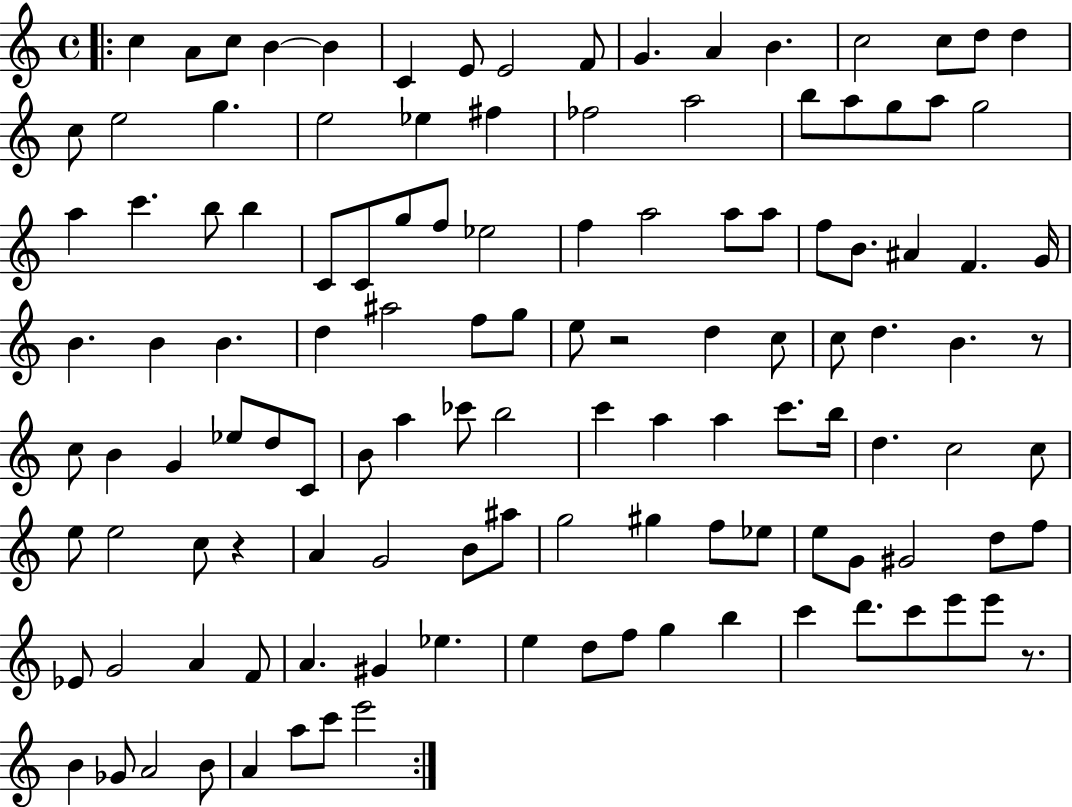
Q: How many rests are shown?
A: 4